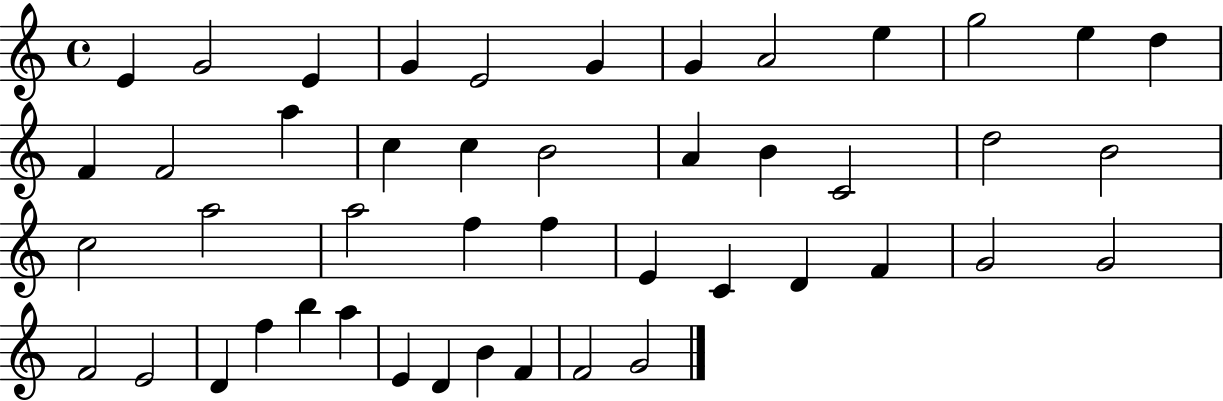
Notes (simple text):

E4/q G4/h E4/q G4/q E4/h G4/q G4/q A4/h E5/q G5/h E5/q D5/q F4/q F4/h A5/q C5/q C5/q B4/h A4/q B4/q C4/h D5/h B4/h C5/h A5/h A5/h F5/q F5/q E4/q C4/q D4/q F4/q G4/h G4/h F4/h E4/h D4/q F5/q B5/q A5/q E4/q D4/q B4/q F4/q F4/h G4/h